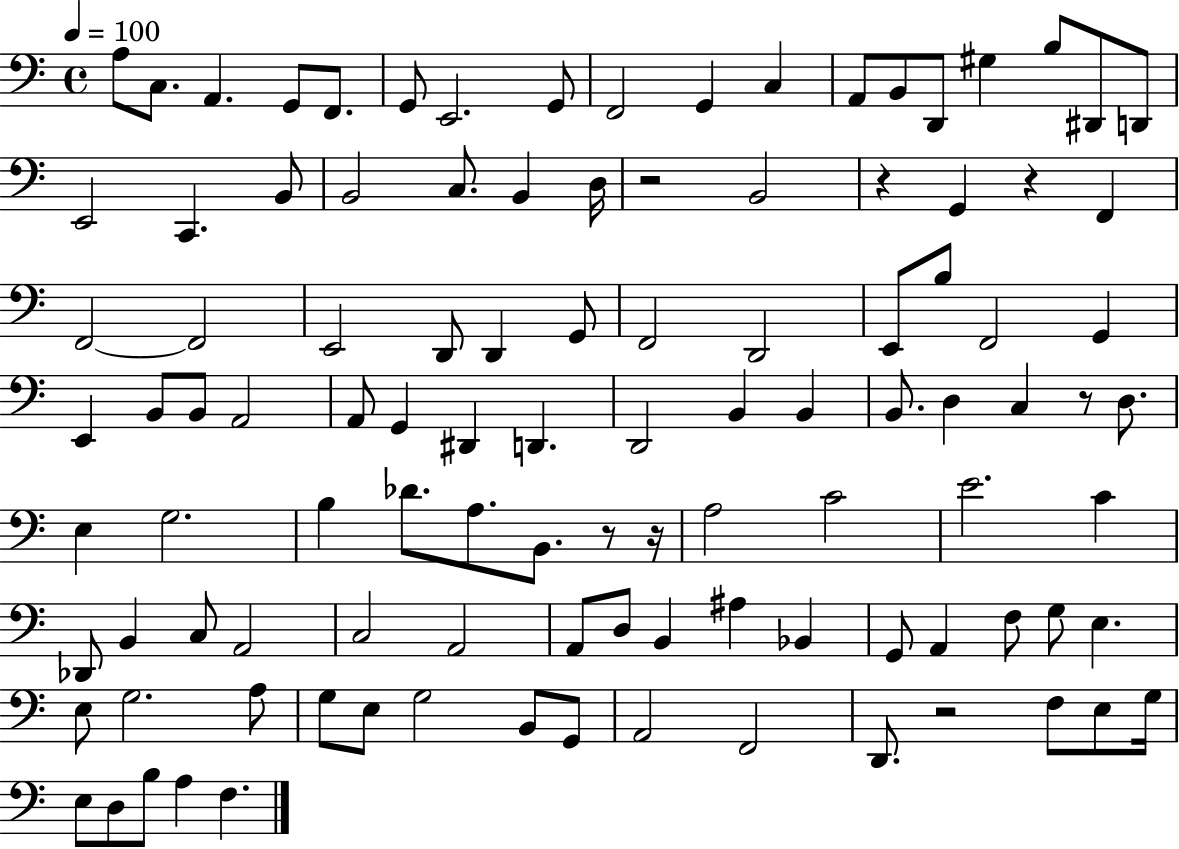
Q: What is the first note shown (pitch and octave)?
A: A3